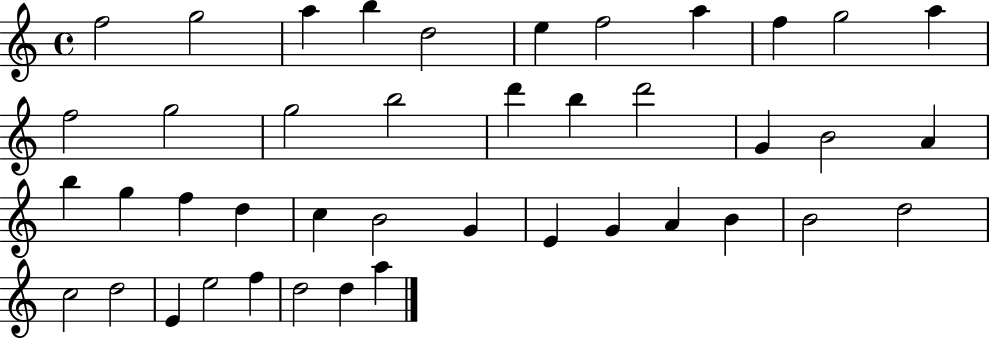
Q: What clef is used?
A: treble